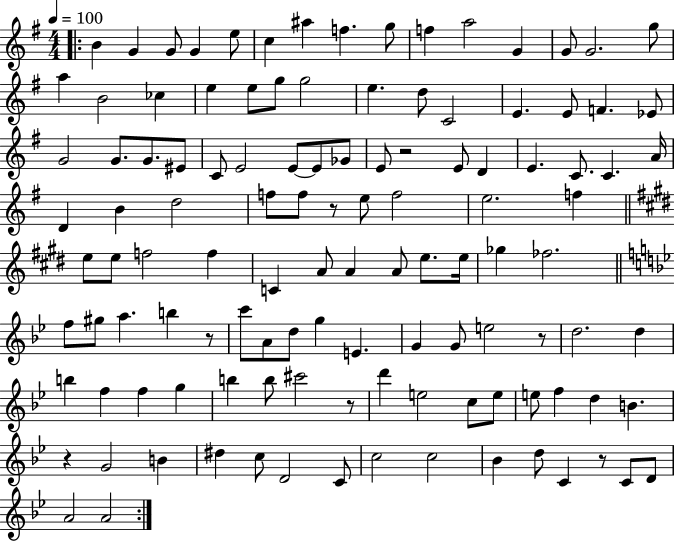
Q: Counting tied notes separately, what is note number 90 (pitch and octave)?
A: C5